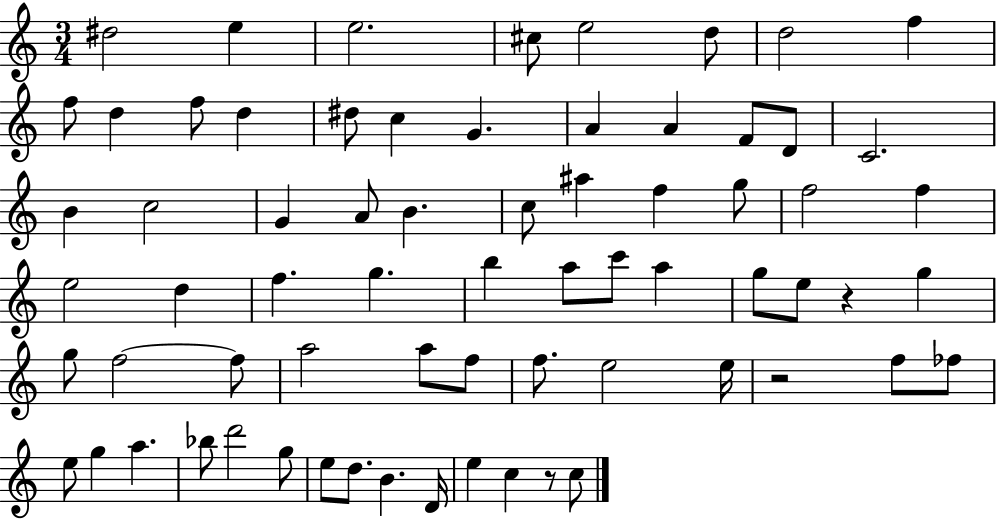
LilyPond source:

{
  \clef treble
  \numericTimeSignature
  \time 3/4
  \key c \major
  dis''2 e''4 | e''2. | cis''8 e''2 d''8 | d''2 f''4 | \break f''8 d''4 f''8 d''4 | dis''8 c''4 g'4. | a'4 a'4 f'8 d'8 | c'2. | \break b'4 c''2 | g'4 a'8 b'4. | c''8 ais''4 f''4 g''8 | f''2 f''4 | \break e''2 d''4 | f''4. g''4. | b''4 a''8 c'''8 a''4 | g''8 e''8 r4 g''4 | \break g''8 f''2~ f''8 | a''2 a''8 f''8 | f''8. e''2 e''16 | r2 f''8 fes''8 | \break e''8 g''4 a''4. | bes''8 d'''2 g''8 | e''8 d''8. b'4. d'16 | e''4 c''4 r8 c''8 | \break \bar "|."
}